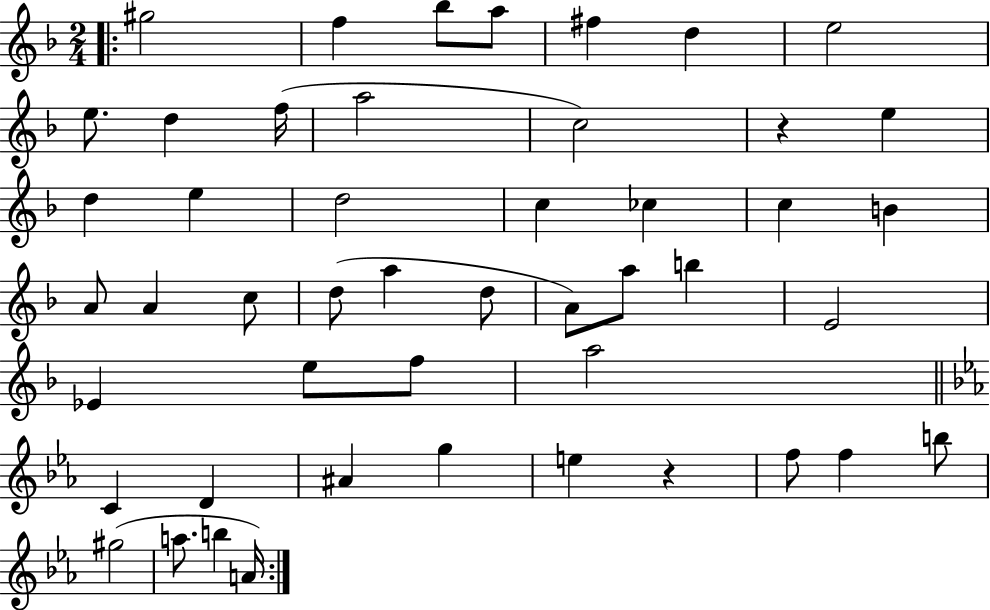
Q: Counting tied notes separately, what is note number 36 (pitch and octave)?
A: D4